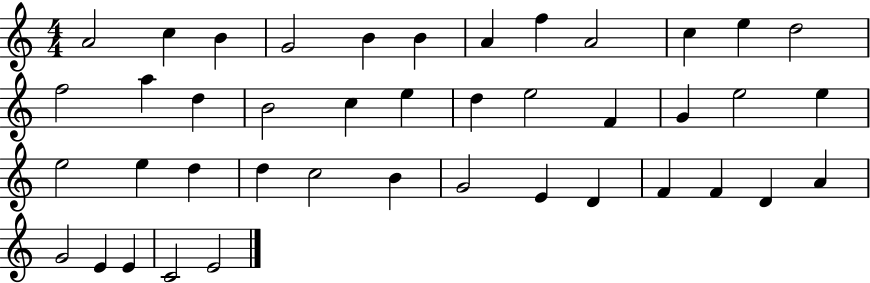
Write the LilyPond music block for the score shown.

{
  \clef treble
  \numericTimeSignature
  \time 4/4
  \key c \major
  a'2 c''4 b'4 | g'2 b'4 b'4 | a'4 f''4 a'2 | c''4 e''4 d''2 | \break f''2 a''4 d''4 | b'2 c''4 e''4 | d''4 e''2 f'4 | g'4 e''2 e''4 | \break e''2 e''4 d''4 | d''4 c''2 b'4 | g'2 e'4 d'4 | f'4 f'4 d'4 a'4 | \break g'2 e'4 e'4 | c'2 e'2 | \bar "|."
}